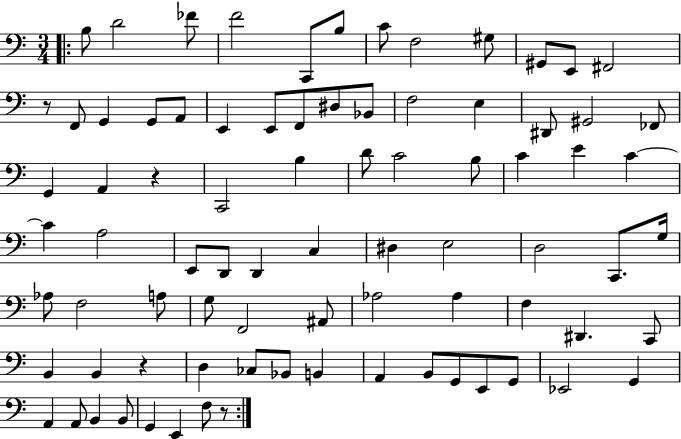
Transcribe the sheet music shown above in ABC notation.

X:1
T:
M:3/4
L:1/8
K:C clef=bass
|: B, D4 _F | F4 C,, B, | C F,4 ^G, | ^G,, E,, ^F,,4 |
z F,, G,,2 G,, A,, | E,,2 E,, F,, ^D, _B,, | F,4 E,2 | ^D,, ^G,,4 _F,, |
G,,2 A,,2 z2 | C,,4 B,2 | D C4 B, | C2 E2 C2- |
C2 A,4 | E,, D,, D,,2 C,2 | ^D,2 E,4 | D,4 C,,3/2 G,/2 |
_A, F,4 =A, | G, F,,4 ^A,, | _A,4 _A,2 | F,2 ^D,,3 C,, |
B,,2 B,,2 z2 | D,2 _C, _B,, =B,,2 | A,,2 B,, G,, E,, G,, | _E,,4 G,,2 |
A,,2 A,, B,,2 B,, | G,,2 E,,2 F, z :|